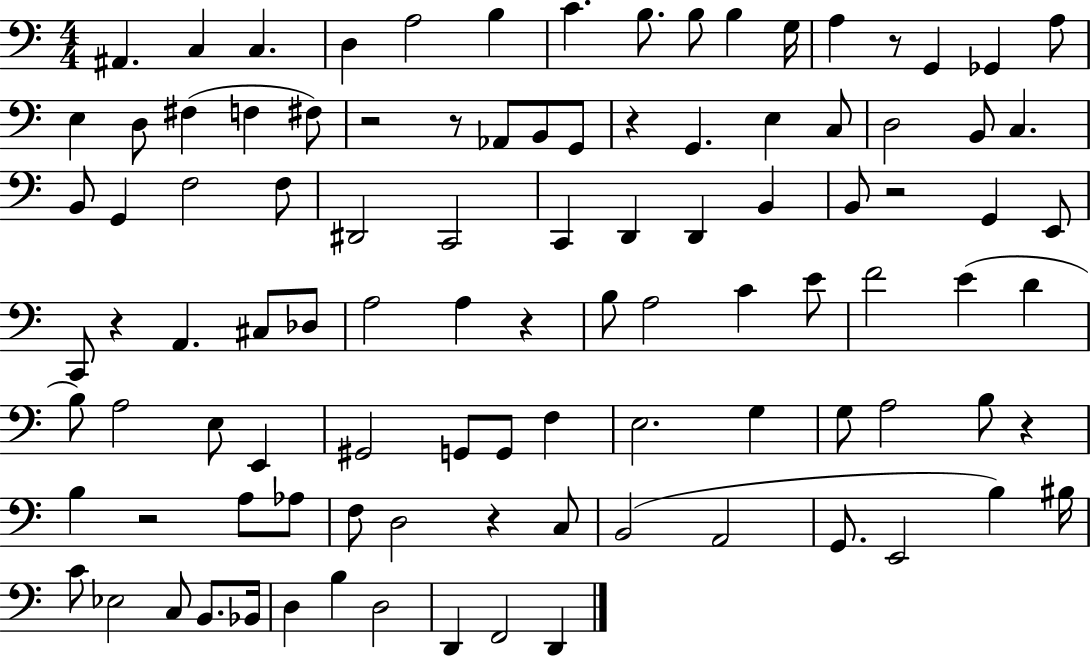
A#2/q. C3/q C3/q. D3/q A3/h B3/q C4/q. B3/e. B3/e B3/q G3/s A3/q R/e G2/q Gb2/q A3/e E3/q D3/e F#3/q F3/q F#3/e R/h R/e Ab2/e B2/e G2/e R/q G2/q. E3/q C3/e D3/h B2/e C3/q. B2/e G2/q F3/h F3/e D#2/h C2/h C2/q D2/q D2/q B2/q B2/e R/h G2/q E2/e C2/e R/q A2/q. C#3/e Db3/e A3/h A3/q R/q B3/e A3/h C4/q E4/e F4/h E4/q D4/q B3/e A3/h E3/e E2/q G#2/h G2/e G2/e F3/q E3/h. G3/q G3/e A3/h B3/e R/q B3/q R/h A3/e Ab3/e F3/e D3/h R/q C3/e B2/h A2/h G2/e. E2/h B3/q B#3/s C4/e Eb3/h C3/e B2/e. Bb2/s D3/q B3/q D3/h D2/q F2/h D2/q